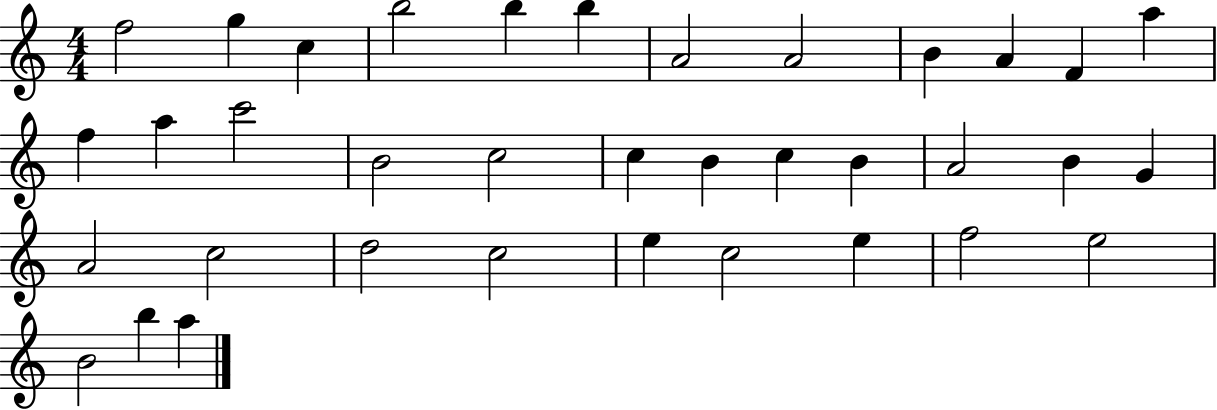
F5/h G5/q C5/q B5/h B5/q B5/q A4/h A4/h B4/q A4/q F4/q A5/q F5/q A5/q C6/h B4/h C5/h C5/q B4/q C5/q B4/q A4/h B4/q G4/q A4/h C5/h D5/h C5/h E5/q C5/h E5/q F5/h E5/h B4/h B5/q A5/q